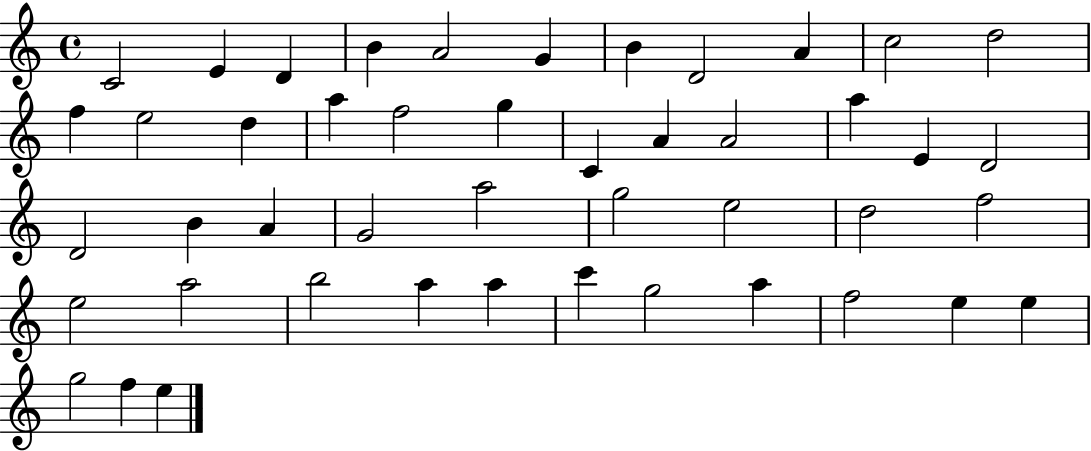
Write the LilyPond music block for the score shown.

{
  \clef treble
  \time 4/4
  \defaultTimeSignature
  \key c \major
  c'2 e'4 d'4 | b'4 a'2 g'4 | b'4 d'2 a'4 | c''2 d''2 | \break f''4 e''2 d''4 | a''4 f''2 g''4 | c'4 a'4 a'2 | a''4 e'4 d'2 | \break d'2 b'4 a'4 | g'2 a''2 | g''2 e''2 | d''2 f''2 | \break e''2 a''2 | b''2 a''4 a''4 | c'''4 g''2 a''4 | f''2 e''4 e''4 | \break g''2 f''4 e''4 | \bar "|."
}